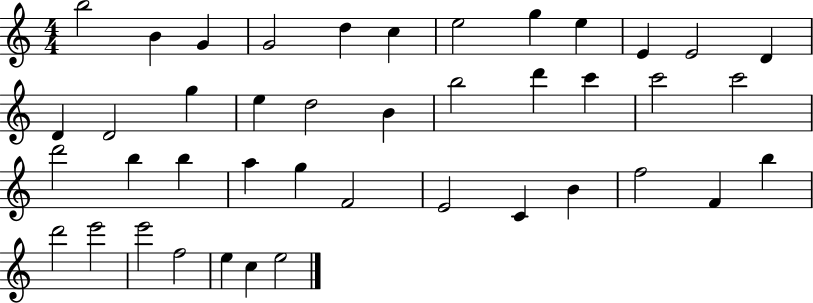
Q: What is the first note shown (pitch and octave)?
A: B5